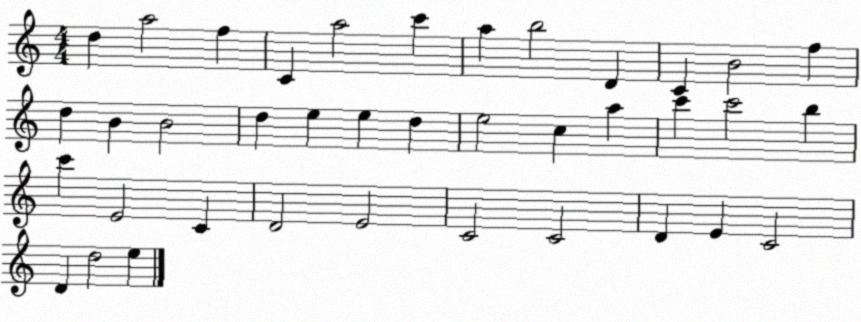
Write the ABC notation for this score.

X:1
T:
M:4/4
L:1/8
K:C
d2 a4 f2 | C2 a4 c'2 | a2 b4 D2 | C2 B4 f2 |
d2 B2 B4 | d2 e2 e2 d2 | e4 c2 a2 | c'2 c'4 b2 |
c'2 E4 C2 | D4 E4 | C4 C4 | D2 E2 C4 |
D2 d4 e2 |]